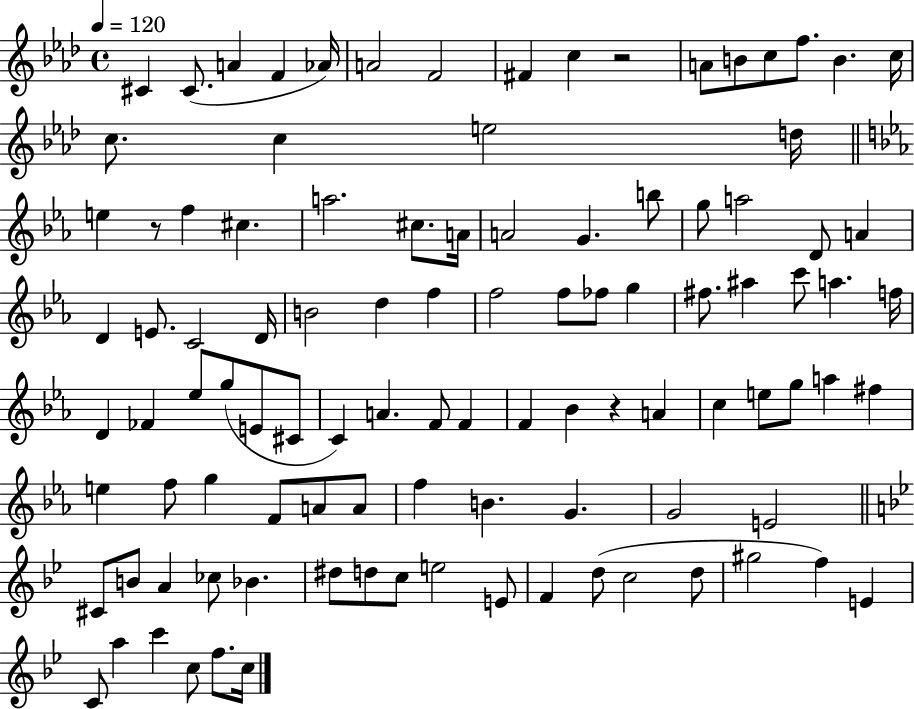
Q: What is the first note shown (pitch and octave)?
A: C#4